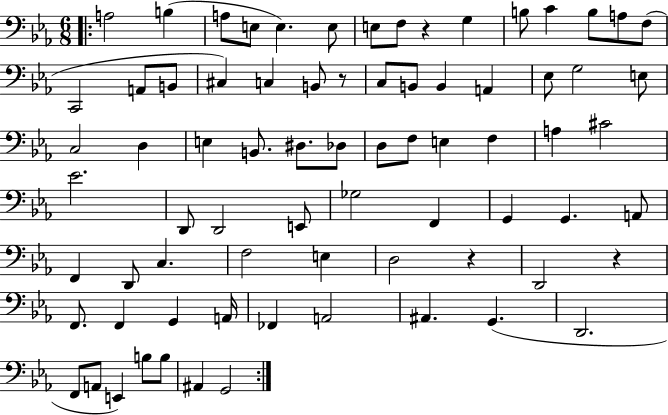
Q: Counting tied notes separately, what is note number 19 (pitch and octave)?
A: C3